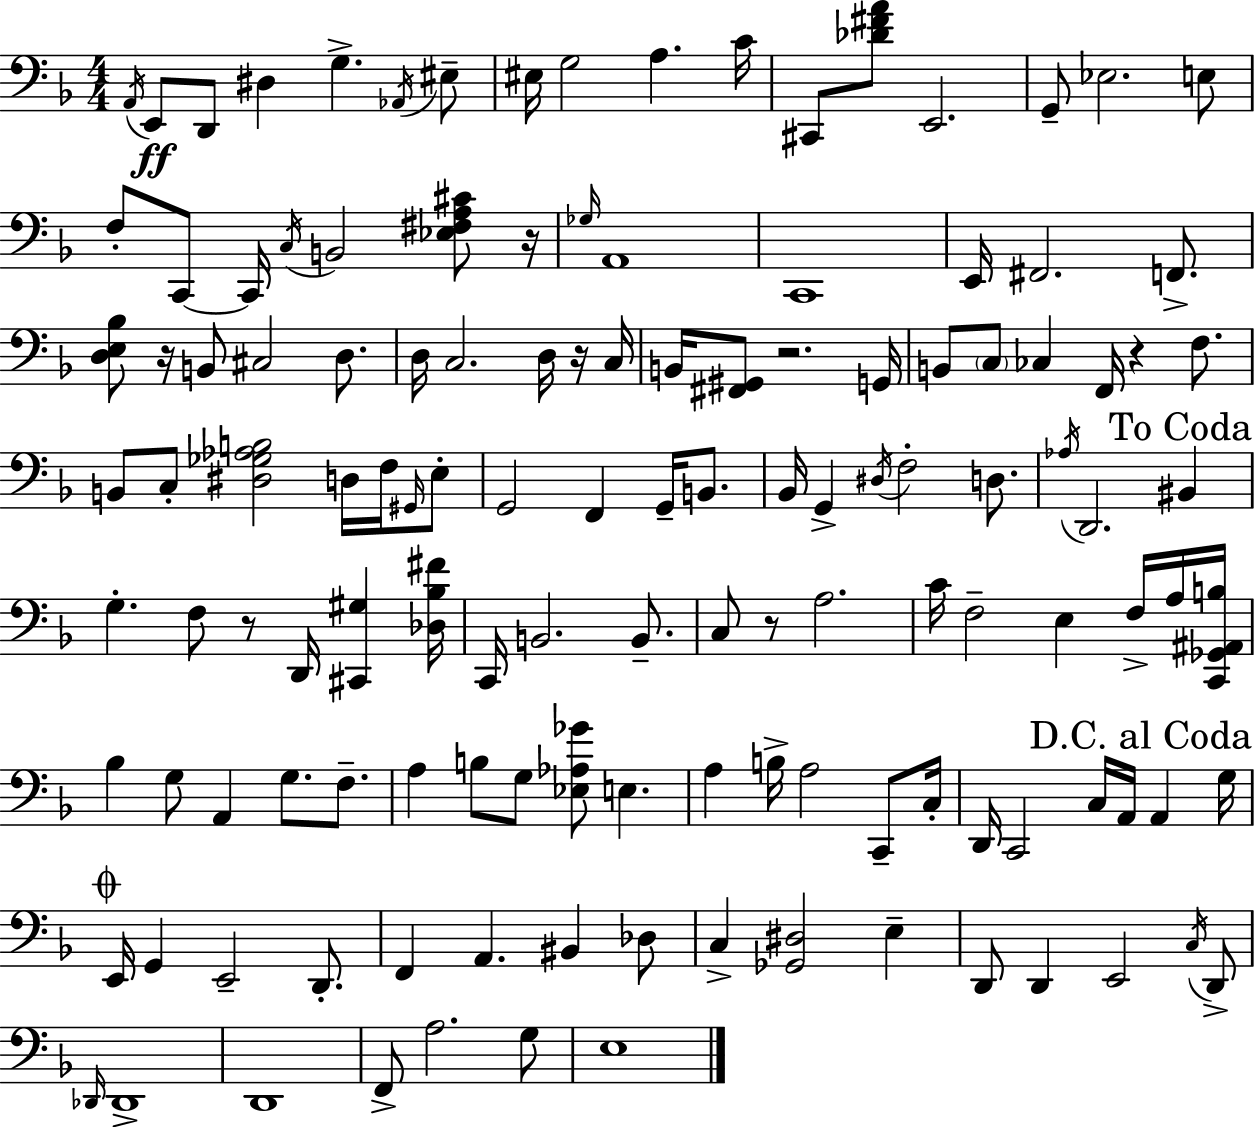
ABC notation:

X:1
T:
M:4/4
L:1/8
K:F clef=bass
{/A,,/2} !ff!E,, D,, ^D,2 !accent!G,3 {/_A,,/2} !tenuto!^E, | ^E,/2 G,4 A,3 C/2 | ^C,, [_D^FA] E,,6 | !tenuto!G,, _E,6 =E, |
.F, C,,- C,,/2 {/C,/2} =B,,4 [_E,^F,A,^C] z/2 | {_G,/2} A,,8 | C,,8 | E,,/2 ^F,,6 !accent!=F,,3/2 |
[D,E,B,] z/2 =B,, ^C,4 D,3/2 | D,/2 C,6 D,/2 z/2 C,/2 | =B,,/2 [^F,,^G,,] z6 =G,,/2 | =B,, C, _C,2 F,,/2 z2 F,3/2 |
=B,, .C, [^D,_G,_A,=B,]4 =D,/2 F,/2 {^G,,/2} .E, | G,,4 F,,2 !tenuto!G,,/2 =B,,3/2 | B,,/2 !accent!G,,2 {/^D,/2} .F,4 =D,3/2 | {/_A,/2} D,,6 ^B,,2 "^To Coda"|
.G,3 F, z D,,/2 [^C,,^G,]2 [_D,B,^F]/2 | C,,/2 =B,,6 !tenuto!=B,,3/2 | C, z A,6 | C/2 !tenuto!F,4 E,2 !accent!F,/2 A,/2 [C,,_G,,^A,,=B,]/2 |
B,2 G, A,,2 G,3/2 !tenuto!F,3/2 | A,2 =B, G, [_E,_A,_G] =E,3 | A,2 !accent!=B,/2 A,4 !tenuto!C,, .C,/2 | D,,/2 C,,4 C,/2 A,,/2 A,,2 G,/2 "^D.C. al Coda"|
!coda!E,,/2 G,,2 !tenuto!E,,4 .D,,3/2 | F,,2 A,,3 ^B,,2 _D, | !accent!C,2 [_G,,^D,]4 !tenuto!E,2 | D,, D,,2 E,,4 {/C,/2} !accent!D,, |
{_D,,/2} !accent!_D,,8 | D,,8 | !accent!F,, A,6 G, | E,8 |]